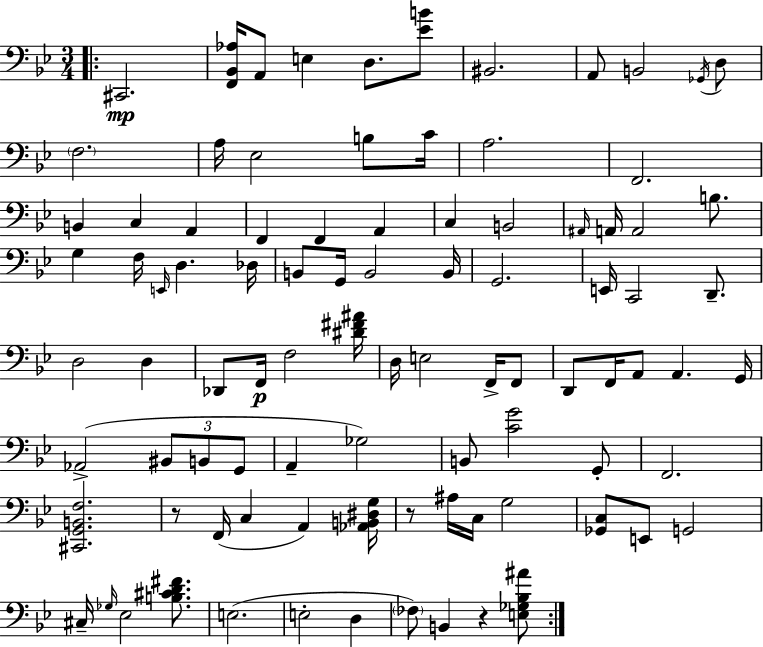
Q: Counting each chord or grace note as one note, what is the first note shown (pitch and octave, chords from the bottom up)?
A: C#2